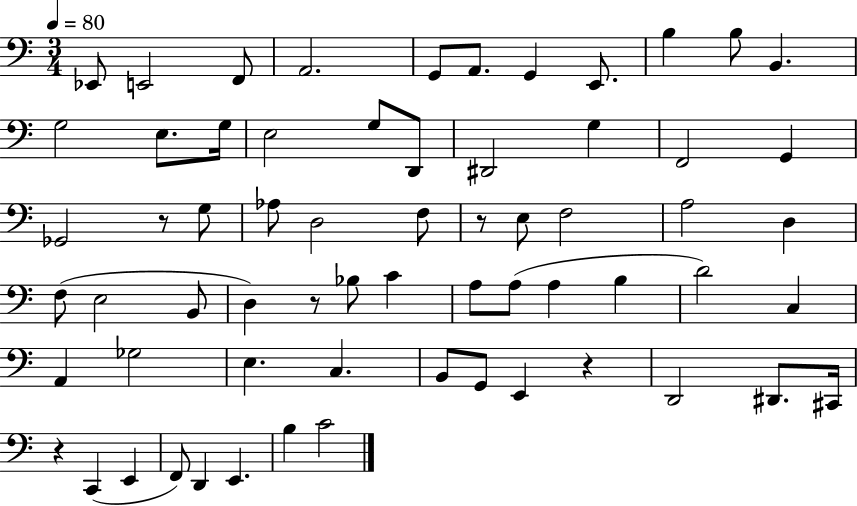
{
  \clef bass
  \numericTimeSignature
  \time 3/4
  \key c \major
  \tempo 4 = 80
  ees,8 e,2 f,8 | a,2. | g,8 a,8. g,4 e,8. | b4 b8 b,4. | \break g2 e8. g16 | e2 g8 d,8 | dis,2 g4 | f,2 g,4 | \break ges,2 r8 g8 | aes8 d2 f8 | r8 e8 f2 | a2 d4 | \break f8( e2 b,8 | d4) r8 bes8 c'4 | a8 a8( a4 b4 | d'2) c4 | \break a,4 ges2 | e4. c4. | b,8 g,8 e,4 r4 | d,2 dis,8. cis,16 | \break r4 c,4( e,4 | f,8) d,4 e,4. | b4 c'2 | \bar "|."
}